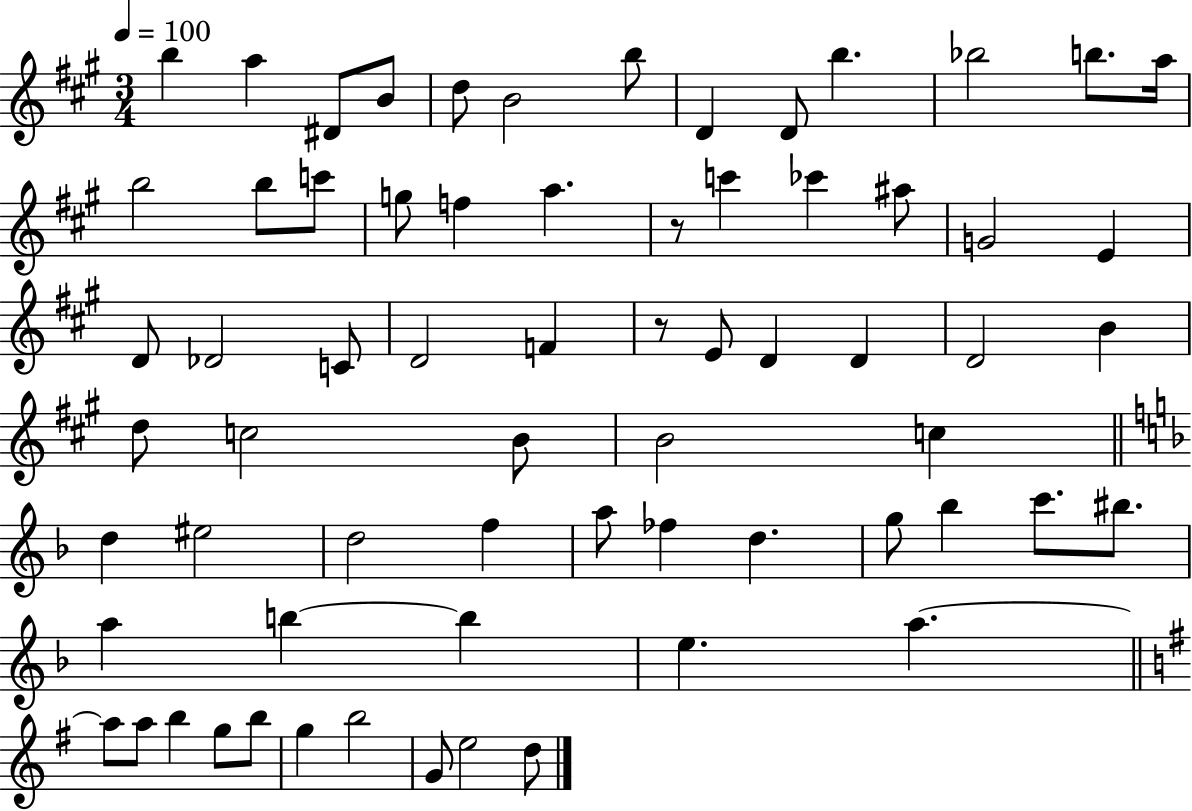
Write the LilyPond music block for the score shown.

{
  \clef treble
  \numericTimeSignature
  \time 3/4
  \key a \major
  \tempo 4 = 100
  b''4 a''4 dis'8 b'8 | d''8 b'2 b''8 | d'4 d'8 b''4. | bes''2 b''8. a''16 | \break b''2 b''8 c'''8 | g''8 f''4 a''4. | r8 c'''4 ces'''4 ais''8 | g'2 e'4 | \break d'8 des'2 c'8 | d'2 f'4 | r8 e'8 d'4 d'4 | d'2 b'4 | \break d''8 c''2 b'8 | b'2 c''4 | \bar "||" \break \key d \minor d''4 eis''2 | d''2 f''4 | a''8 fes''4 d''4. | g''8 bes''4 c'''8. bis''8. | \break a''4 b''4~ b''4 | e''4. a''4.~ | \bar "||" \break \key g \major a''8 a''8 b''4 g''8 b''8 | g''4 b''2 | g'8 e''2 d''8 | \bar "|."
}